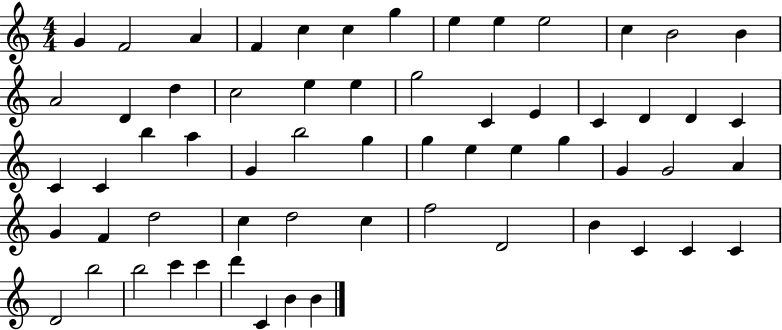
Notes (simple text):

G4/q F4/h A4/q F4/q C5/q C5/q G5/q E5/q E5/q E5/h C5/q B4/h B4/q A4/h D4/q D5/q C5/h E5/q E5/q G5/h C4/q E4/q C4/q D4/q D4/q C4/q C4/q C4/q B5/q A5/q G4/q B5/h G5/q G5/q E5/q E5/q G5/q G4/q G4/h A4/q G4/q F4/q D5/h C5/q D5/h C5/q F5/h D4/h B4/q C4/q C4/q C4/q D4/h B5/h B5/h C6/q C6/q D6/q C4/q B4/q B4/q